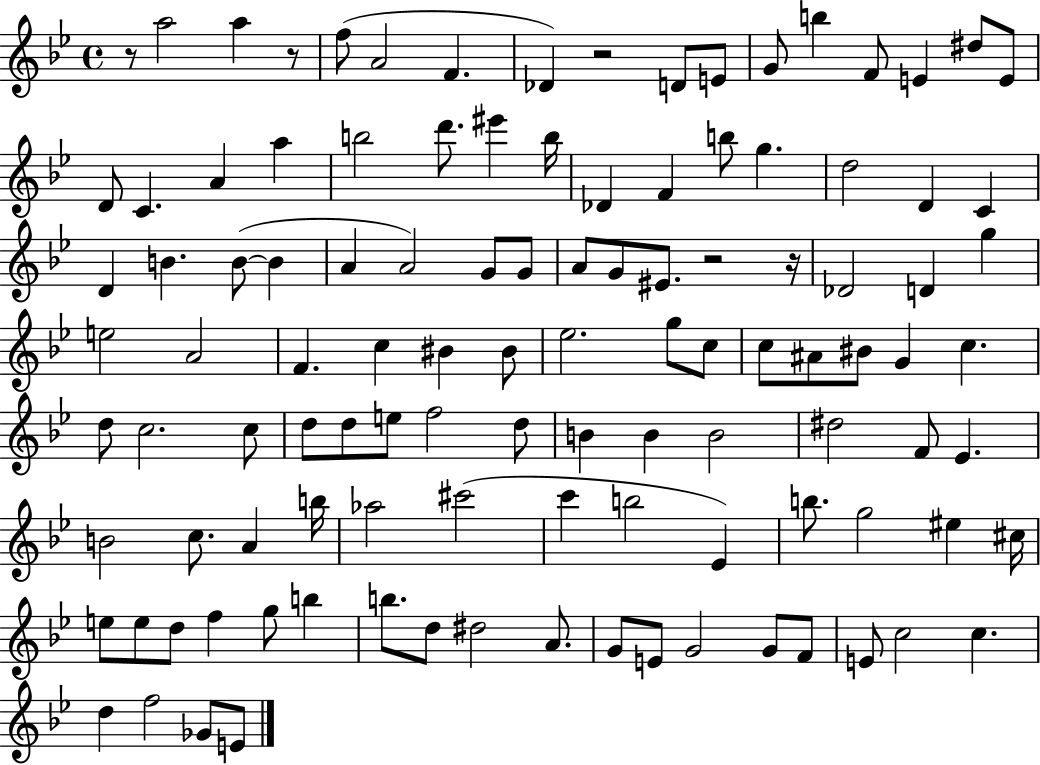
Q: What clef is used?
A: treble